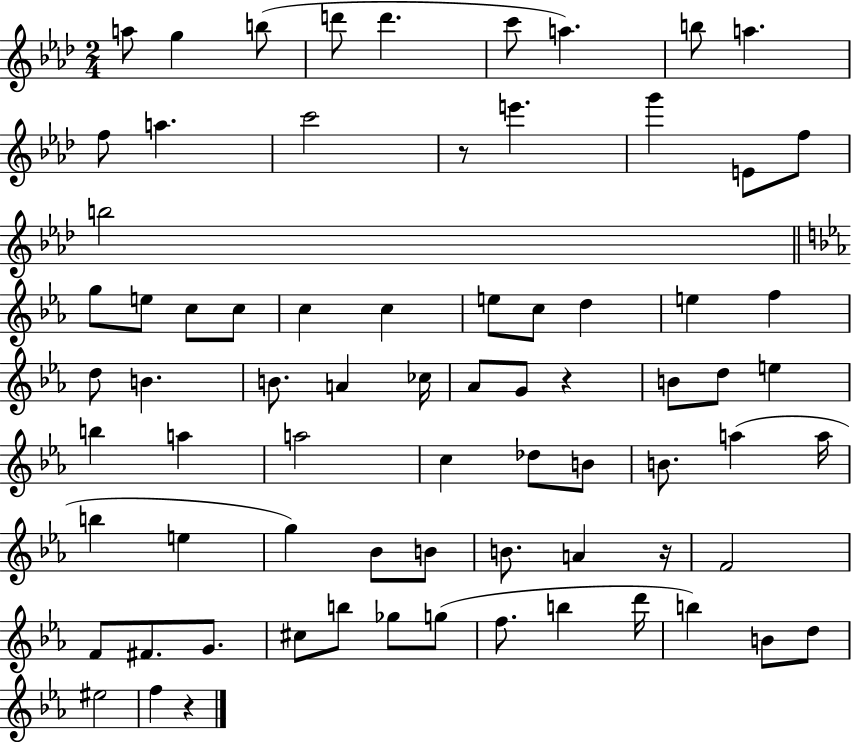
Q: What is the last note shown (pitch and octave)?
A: F5